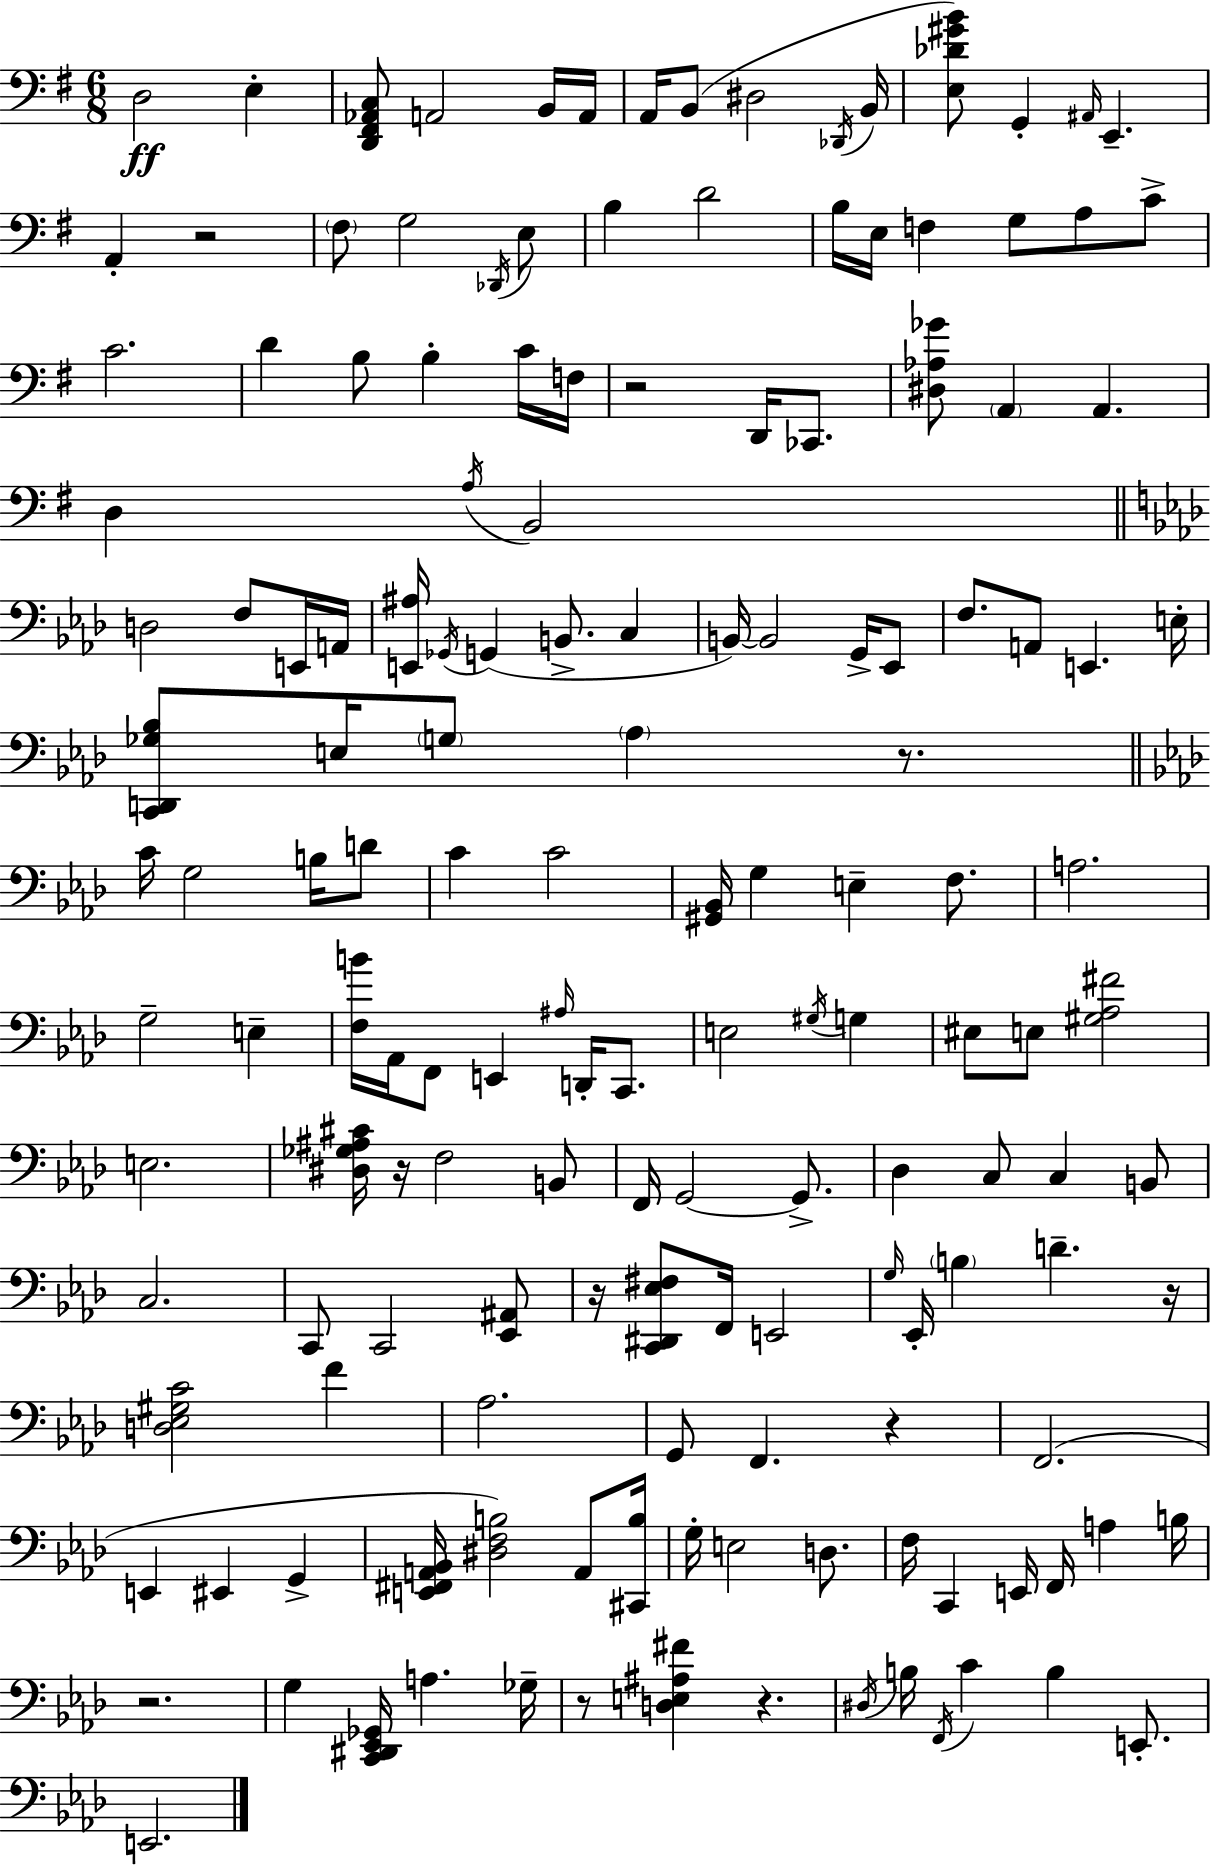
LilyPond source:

{
  \clef bass
  \numericTimeSignature
  \time 6/8
  \key e \minor
  d2\ff e4-. | <d, fis, aes, c>8 a,2 b,16 a,16 | a,16 b,8( dis2 \acciaccatura { des,16 } b,16 | <e des' gis' b'>8) g,4-. \grace { ais,16 } e,4.-- | \break a,4-. r2 | \parenthesize fis8 g2 \acciaccatura { des,16 } e8 | b4 d'2 | b16 e16 f4 g8 a8 c'8-> | \break c'2. | d'4 b8 b4-. c'16 f16 | r2 d,16 ces,8. | <dis aes ges'>8 \parenthesize a,4 a,4. | \break d4 \acciaccatura { a16 } b,2 | \bar "||" \break \key f \minor d2 f8 e,16 a,16 | <e, ais>16 \acciaccatura { ges,16 }( g,4 b,8.-> c4 | b,16~) b,2 g,16-> ees,8 | f8. a,8 e,4. e16-. | \break <c, d, ges bes>8 e16 \parenthesize g8 \parenthesize aes4 r8. | \bar "||" \break \key aes \major c'16 g2 b16 d'8 | c'4 c'2 | <gis, bes,>16 g4 e4-- f8. | a2. | \break g2-- e4-- | <f b'>16 aes,16 f,8 e,4 \grace { ais16 } d,16-. c,8. | e2 \acciaccatura { gis16 } g4 | eis8 e8 <gis aes fis'>2 | \break e2. | <dis ges ais cis'>16 r16 f2 b,8 | f,16 g,2~ g,8.-> | des4 c8 c4 b,8 | \break c2. | c,8 c,2 <ees, ais,>8 | r16 <c, dis, ees fis>8 f,16 e,2 | \grace { g16 } ees,16-. \parenthesize b4 d'4.-- r16 | \break <d ees gis c'>2 f'4 | aes2. | g,8 f,4. r4 | f,2.( | \break e,4 eis,4 g,4-> | <e, fis, a, bes,>16 <dis f b>2) a,8 <cis, b>16 | g16-. e2 d8. | f16 c,4 e,16 f,16 a4 b16 | \break r2. | g4 <c, dis, ees, ges,>16 a4. ges16-- | r8 <d e ais fis'>4 r4. | \acciaccatura { dis16 } b16 \acciaccatura { f,16 } c'4 b4 e,8.-. | \break e,2. | \bar "|."
}